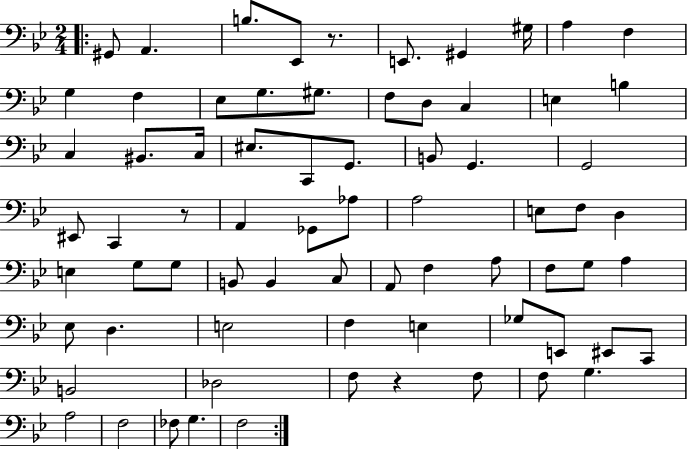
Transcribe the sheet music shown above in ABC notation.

X:1
T:
M:2/4
L:1/8
K:Bb clef=bass
|: ^G,, A,,3 | =B,3/2 E,, z3/2 | =E,,3/2 ^G,,2 ^G,/2 | A,2 F,2 |
G,2 F,2 | E, G,3/2 ^G,3/2 | F, D, C,2 | =E,2 =B,2 |
C,2 ^B,,3/2 C,/2 | ^E,3/2 C,, G,,3/2 | =B,, G,,3 | G,,4 |
^E,, C,,2 z | A,,2 _G,, _A, | A,4 | =E, F, D,2 |
=E,2 G, G, | =B,, =B,,2 C, | A,, F,2 A, | F, G, A,2 |
E, D,3 | =E,4 | F,2 =E,2 | _G, =E,, ^E,, C,, |
=B,,4 | _D,4 | F, z2 F, | F, G,3 |
A,4 | F,4 | _F, G,3 | F,4 :|